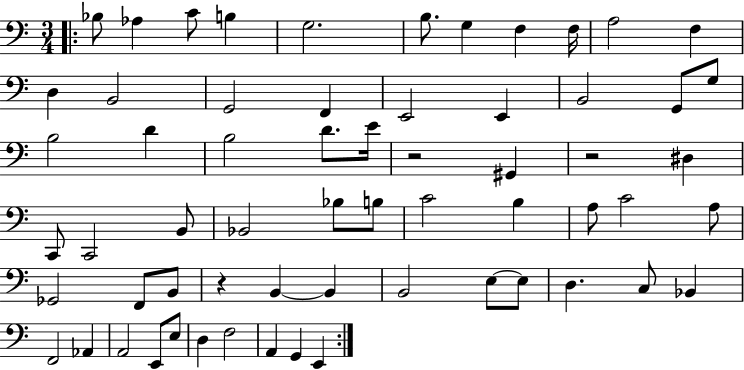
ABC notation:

X:1
T:
M:3/4
L:1/8
K:C clef=bass
|: _B, _A,2 C =B,2 | G,6 | B,3/2 G,2 F,2 F,/2 | A,4 F,2 |
D,2 B,,4 | G,,4 F,,2 | E,,4 E,,2 | B,,4 G,, G, |
B,4 D2 | B,4 D3/2 E/2 | z4 ^G,,2 | z4 ^D,2 |
C,, C,,4 B,, | _B,,4 _B, =B, | C4 B,2 | A, C4 A, |
_G,,4 F,, B,, | z2 B,,2- B,,2 | B,,4 E,- E, | D,3 C, _B,,2 |
F,,4 _A,,2 | A,,4 E,, E, | D,2 F,4 | A,,2 G,,2 E,,2 :|